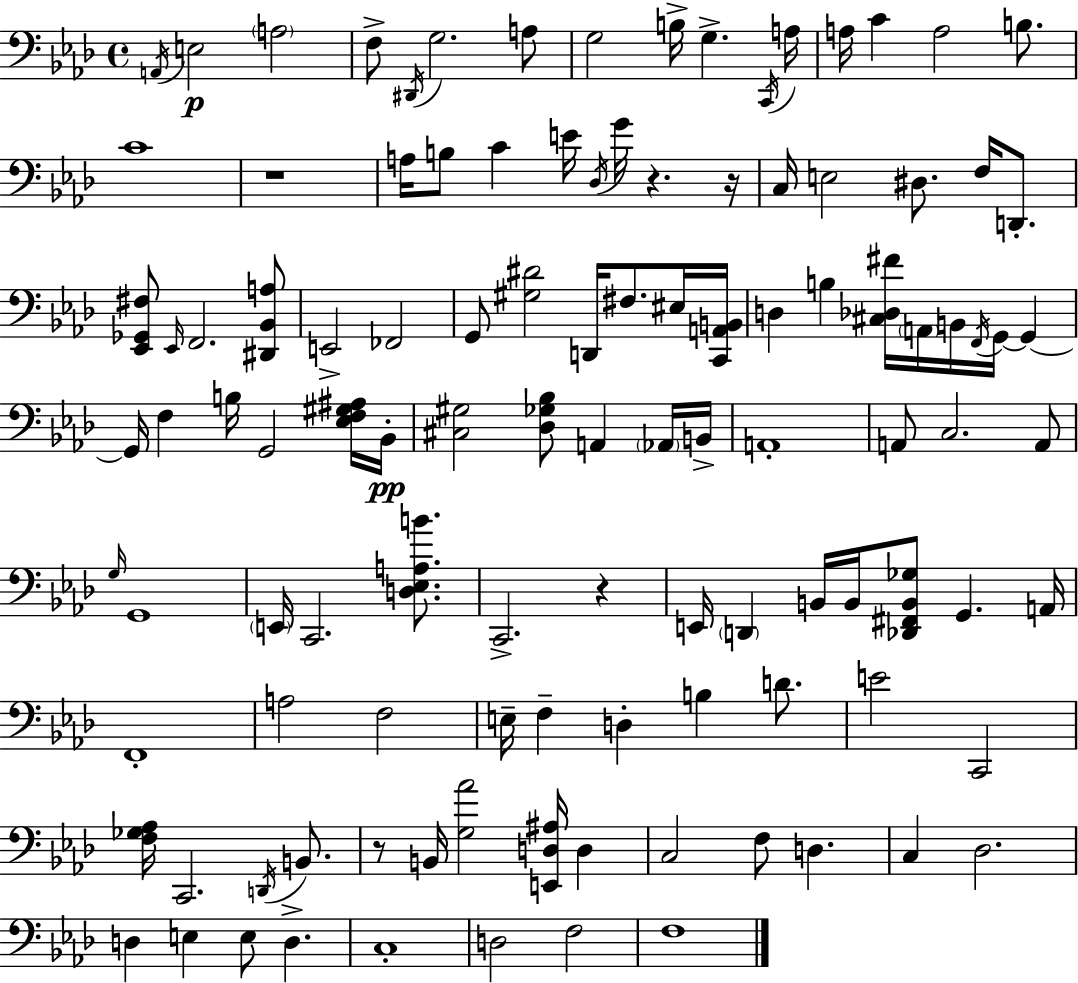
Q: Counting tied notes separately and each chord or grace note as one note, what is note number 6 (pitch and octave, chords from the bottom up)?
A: G3